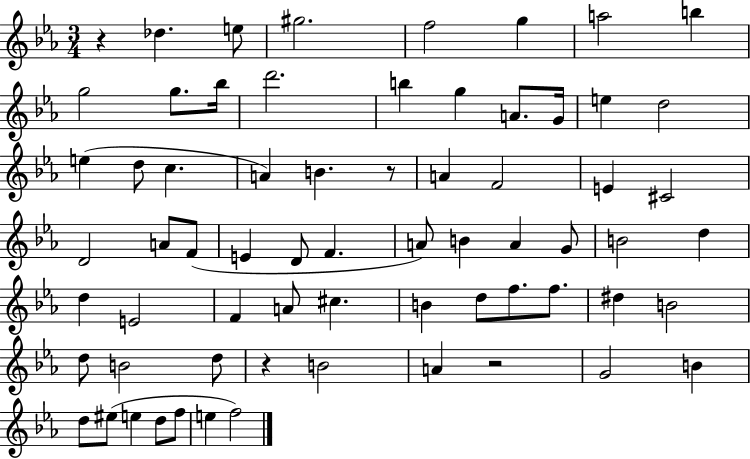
R/q Db5/q. E5/e G#5/h. F5/h G5/q A5/h B5/q G5/h G5/e. Bb5/s D6/h. B5/q G5/q A4/e. G4/s E5/q D5/h E5/q D5/e C5/q. A4/q B4/q. R/e A4/q F4/h E4/q C#4/h D4/h A4/e F4/e E4/q D4/e F4/q. A4/e B4/q A4/q G4/e B4/h D5/q D5/q E4/h F4/q A4/e C#5/q. B4/q D5/e F5/e. F5/e. D#5/q B4/h D5/e B4/h D5/e R/q B4/h A4/q R/h G4/h B4/q D5/e E#5/e E5/q D5/e F5/e E5/q F5/h